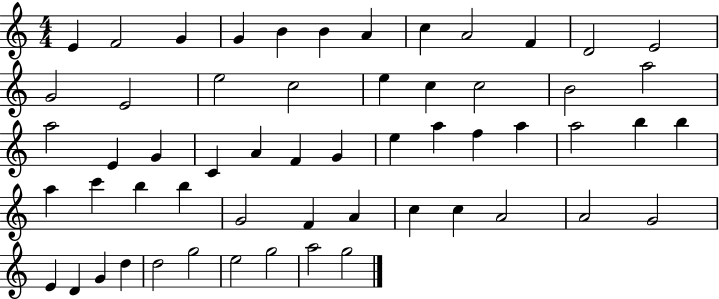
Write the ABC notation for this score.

X:1
T:
M:4/4
L:1/8
K:C
E2 F4 G2 | G2 B2 B2 A2 | c2 A4 F2 | D4 E4 |
G4 E4 | e4 c4 | e2 c2 c4 | B4 a4 |
a4 E2 G2 | C2 A2 F2 G2 | e2 a2 f2 a2 | a4 b2 b2 |
a2 c'2 b2 b2 | G4 F2 A2 | c2 c2 A4 | A4 G4 |
E2 D2 G2 d2 | d4 g4 | e4 g4 | a4 g4 |]